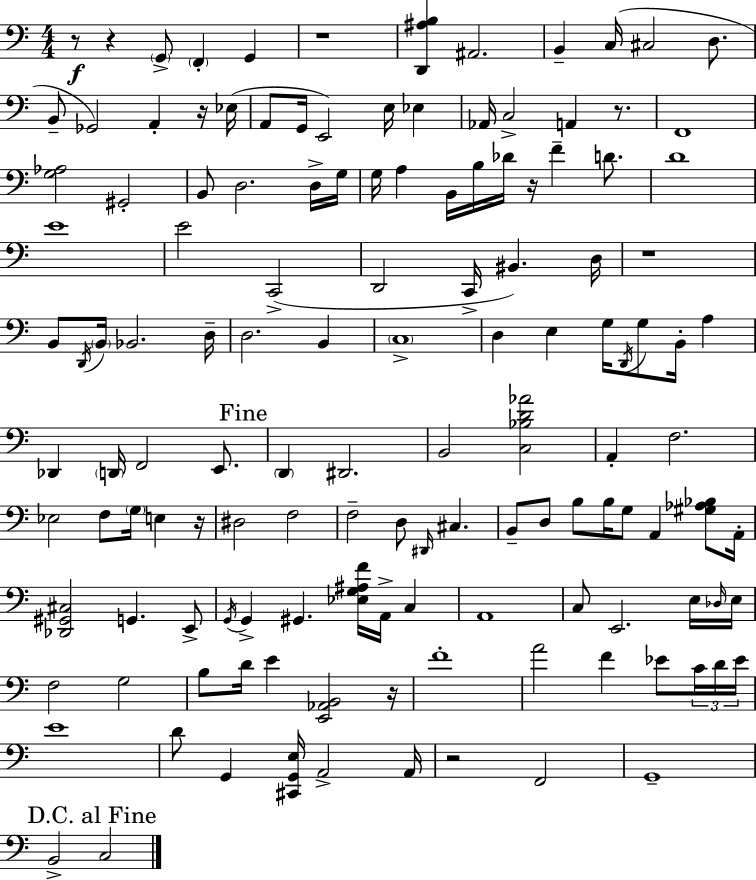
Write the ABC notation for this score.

X:1
T:
M:4/4
L:1/8
K:C clef=bass
!f!z z2 !accent!G,, .F,,2 G,,2 | z8 | [D,,^A,B,]2 ^A,,6 | !tenuto!B,,2 (C,/2 ^C,4 D,3/2 |
!tenuto!B,, _G,,4) .A,,2 z/2 (_E,/2 | A,, G,,/2 E,,4) E,/2 _E,2 | _A,,/2 !accent!C,4 =A,,2 z3/2 | F,,8 |
[G,_A,]4 .^G,,4 | B,, D,6 !accent!D,/2 G,/2 | G,/2 A,2 B,,/2 B,/2 _D/2 z/2 !tenuto!F2 =D3/2 | D8 |
E8 | E4 (!accent!C,,4 | D,,4 !accent!C,,/2 ^B,,3) D,/2 | z8 |
B,, {/D,,/2} B,,/2 _B,,6 !tenuto!D,/2 | D,6 B,,2 | !accent!C,8 | D,2 E,2 G,/2 {/D,,/2} G, .B,,/2 A,2 |
_D,,2 =D,,/2 F,,4 E,,3/2 "^Fine"| D,,2 ^D,,6 | B,,4 [C,_B,D_A]4 | .A,,2 F,6 |
_E,4 F, G,/2 =E,2 z/2 | ^D,4 F,4 | !tenuto!F,4 D, {^D,,/2} ^C,3 | !tenuto!B,, D, B, B,/2 G, A,,2 [^G,_A,_B,] .=A,,/2 |
[_D,,^G,,^C,]4 =G,,3 !accent!E,, | {/G,,/2} !accent!G,,2 ^G,,3 [_E,=G,^A,F]/2 !accent!=A,,/2 C,2 | A,,8 | C, E,,6 E,/2 {_D,/2} E,/2 |
F,4 G,4 | B, D/2 E2 [E,,_A,,B,,]4 z/2 | .F8 | A4 F2 _E (3C/2 D/2 _E/2 |
E8 | D G,,2 [^C,,G,,E,]/2 !accent!A,,4 A,,/2 | z4 F,,4 | !tenuto!G,,8 |
!accent!B,,4 C,4 "^D.C. al Fine"|]